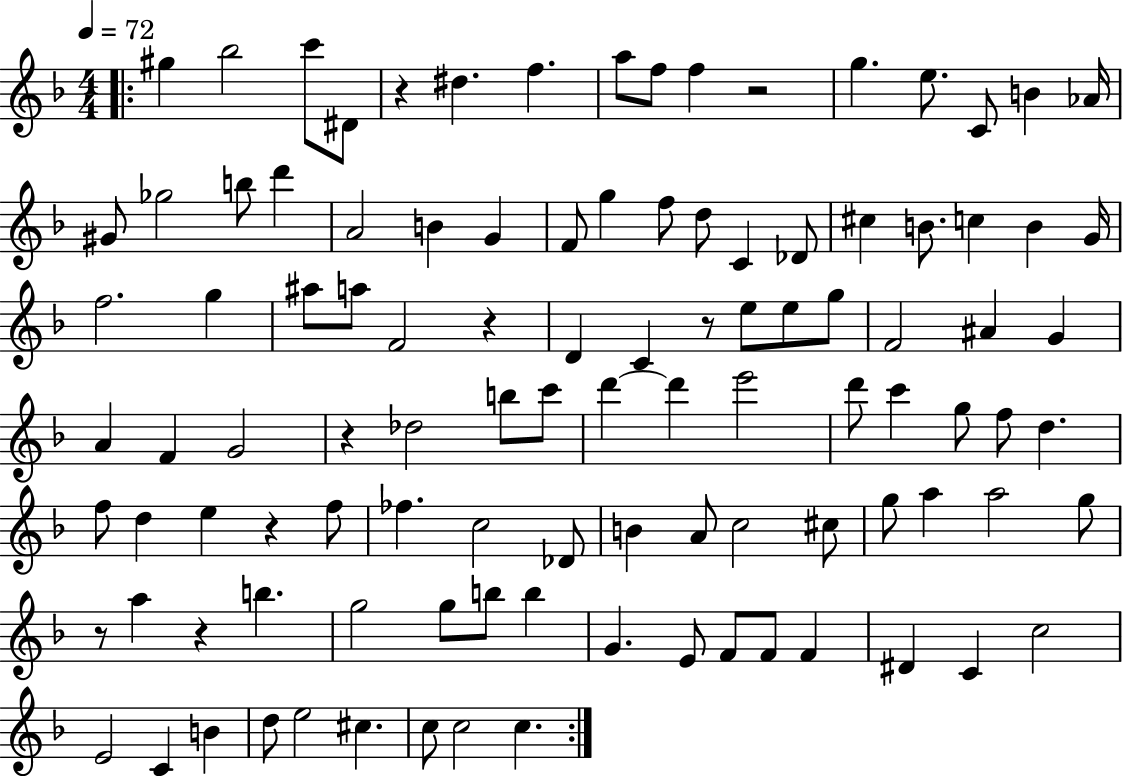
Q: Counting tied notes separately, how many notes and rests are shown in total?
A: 105